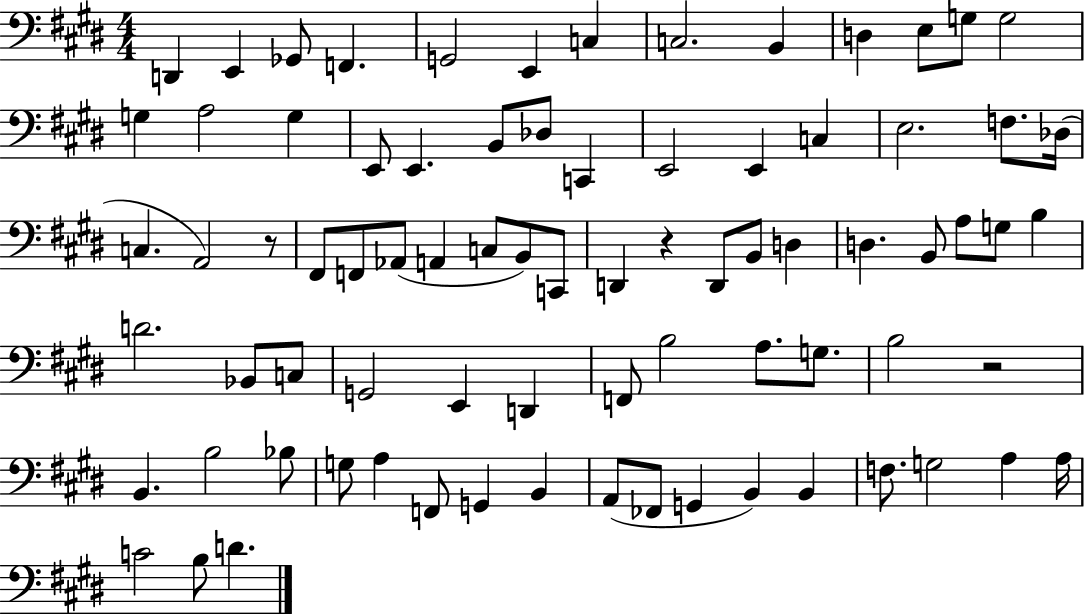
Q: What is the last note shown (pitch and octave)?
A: D4